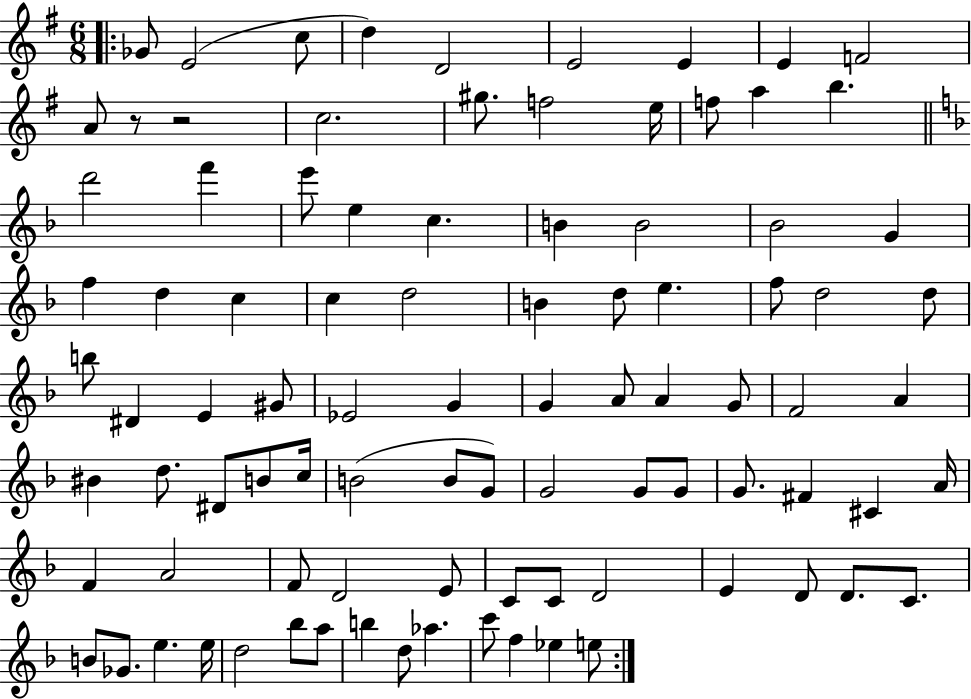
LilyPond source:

{
  \clef treble
  \numericTimeSignature
  \time 6/8
  \key g \major
  \repeat volta 2 { \bar ".|:" ges'8 e'2( c''8 | d''4) d'2 | e'2 e'4 | e'4 f'2 | \break a'8 r8 r2 | c''2. | gis''8. f''2 e''16 | f''8 a''4 b''4. | \break \bar "||" \break \key d \minor d'''2 f'''4 | e'''8 e''4 c''4. | b'4 b'2 | bes'2 g'4 | \break f''4 d''4 c''4 | c''4 d''2 | b'4 d''8 e''4. | f''8 d''2 d''8 | \break b''8 dis'4 e'4 gis'8 | ees'2 g'4 | g'4 a'8 a'4 g'8 | f'2 a'4 | \break bis'4 d''8. dis'8 b'8 c''16 | b'2( b'8 g'8) | g'2 g'8 g'8 | g'8. fis'4 cis'4 a'16 | \break f'4 a'2 | f'8 d'2 e'8 | c'8 c'8 d'2 | e'4 d'8 d'8. c'8. | \break b'8 ges'8. e''4. e''16 | d''2 bes''8 a''8 | b''4 d''8 aes''4. | c'''8 f''4 ees''4 e''8 | \break }
}